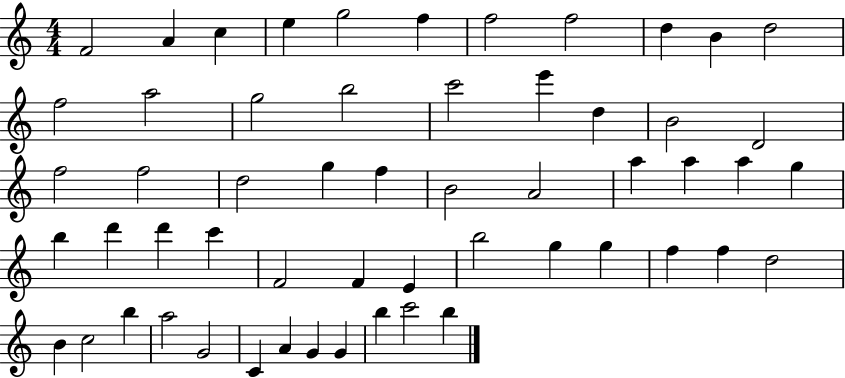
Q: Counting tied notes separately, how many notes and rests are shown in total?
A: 56